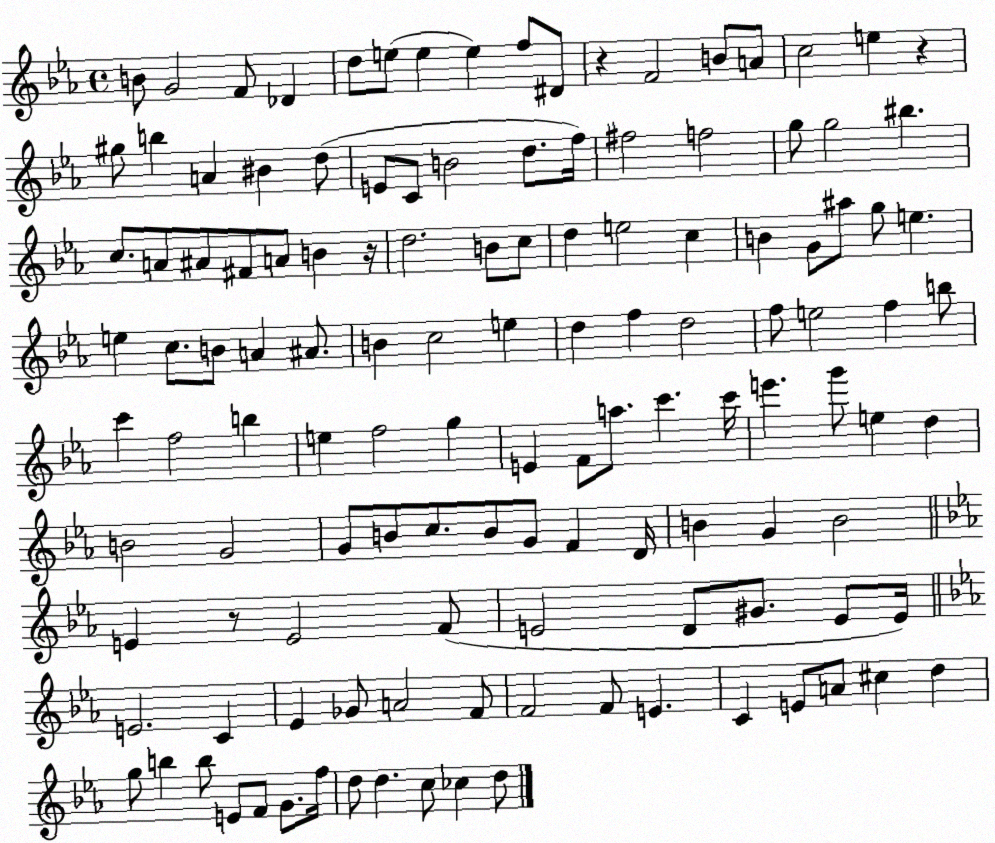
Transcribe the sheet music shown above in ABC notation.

X:1
T:
M:C
L:1/8
K:Eb
=B G4 F _D2 | d (=e =e2 =e2) f ^D | z2 F4 =B =A | c4 =e2 z2 |
^g =b2 =A2 ^B2 (d | =E C =B4 d3/2 f/2) | ^f4 =f4 | g g4 ^b3 |
c3/2 =A ^A ^F =A =B2 z/2 | d6 =B c | d2 =e4 c2 | =B2 G ^a g =e3 |
=e2 c3/2 =B =A2 ^A3/2 | =B2 c4 =e2 | d2 f2 d4 | f =e4 f2 =b |
c'2 f4 =b2 | =e2 f4 g2 | =E2 F =a3/2 c'3 c'/2 | =e'3 g' =e2 d2 |
=B4 G4 | G =B c3/2 =B G F2 D/2 | =B2 G2 =B4 ||
K:Eb
=E2 z =E4 (F | =E4 D ^G3/2 =E =E/2) ||
K:Eb
=E6 C2 | E2 _G =A4 F | F4 F =E3 | C2 =E =A ^c2 d2 |
g =b2 =b =E F G3/2 f/2 | d d3 c _c2 d |]